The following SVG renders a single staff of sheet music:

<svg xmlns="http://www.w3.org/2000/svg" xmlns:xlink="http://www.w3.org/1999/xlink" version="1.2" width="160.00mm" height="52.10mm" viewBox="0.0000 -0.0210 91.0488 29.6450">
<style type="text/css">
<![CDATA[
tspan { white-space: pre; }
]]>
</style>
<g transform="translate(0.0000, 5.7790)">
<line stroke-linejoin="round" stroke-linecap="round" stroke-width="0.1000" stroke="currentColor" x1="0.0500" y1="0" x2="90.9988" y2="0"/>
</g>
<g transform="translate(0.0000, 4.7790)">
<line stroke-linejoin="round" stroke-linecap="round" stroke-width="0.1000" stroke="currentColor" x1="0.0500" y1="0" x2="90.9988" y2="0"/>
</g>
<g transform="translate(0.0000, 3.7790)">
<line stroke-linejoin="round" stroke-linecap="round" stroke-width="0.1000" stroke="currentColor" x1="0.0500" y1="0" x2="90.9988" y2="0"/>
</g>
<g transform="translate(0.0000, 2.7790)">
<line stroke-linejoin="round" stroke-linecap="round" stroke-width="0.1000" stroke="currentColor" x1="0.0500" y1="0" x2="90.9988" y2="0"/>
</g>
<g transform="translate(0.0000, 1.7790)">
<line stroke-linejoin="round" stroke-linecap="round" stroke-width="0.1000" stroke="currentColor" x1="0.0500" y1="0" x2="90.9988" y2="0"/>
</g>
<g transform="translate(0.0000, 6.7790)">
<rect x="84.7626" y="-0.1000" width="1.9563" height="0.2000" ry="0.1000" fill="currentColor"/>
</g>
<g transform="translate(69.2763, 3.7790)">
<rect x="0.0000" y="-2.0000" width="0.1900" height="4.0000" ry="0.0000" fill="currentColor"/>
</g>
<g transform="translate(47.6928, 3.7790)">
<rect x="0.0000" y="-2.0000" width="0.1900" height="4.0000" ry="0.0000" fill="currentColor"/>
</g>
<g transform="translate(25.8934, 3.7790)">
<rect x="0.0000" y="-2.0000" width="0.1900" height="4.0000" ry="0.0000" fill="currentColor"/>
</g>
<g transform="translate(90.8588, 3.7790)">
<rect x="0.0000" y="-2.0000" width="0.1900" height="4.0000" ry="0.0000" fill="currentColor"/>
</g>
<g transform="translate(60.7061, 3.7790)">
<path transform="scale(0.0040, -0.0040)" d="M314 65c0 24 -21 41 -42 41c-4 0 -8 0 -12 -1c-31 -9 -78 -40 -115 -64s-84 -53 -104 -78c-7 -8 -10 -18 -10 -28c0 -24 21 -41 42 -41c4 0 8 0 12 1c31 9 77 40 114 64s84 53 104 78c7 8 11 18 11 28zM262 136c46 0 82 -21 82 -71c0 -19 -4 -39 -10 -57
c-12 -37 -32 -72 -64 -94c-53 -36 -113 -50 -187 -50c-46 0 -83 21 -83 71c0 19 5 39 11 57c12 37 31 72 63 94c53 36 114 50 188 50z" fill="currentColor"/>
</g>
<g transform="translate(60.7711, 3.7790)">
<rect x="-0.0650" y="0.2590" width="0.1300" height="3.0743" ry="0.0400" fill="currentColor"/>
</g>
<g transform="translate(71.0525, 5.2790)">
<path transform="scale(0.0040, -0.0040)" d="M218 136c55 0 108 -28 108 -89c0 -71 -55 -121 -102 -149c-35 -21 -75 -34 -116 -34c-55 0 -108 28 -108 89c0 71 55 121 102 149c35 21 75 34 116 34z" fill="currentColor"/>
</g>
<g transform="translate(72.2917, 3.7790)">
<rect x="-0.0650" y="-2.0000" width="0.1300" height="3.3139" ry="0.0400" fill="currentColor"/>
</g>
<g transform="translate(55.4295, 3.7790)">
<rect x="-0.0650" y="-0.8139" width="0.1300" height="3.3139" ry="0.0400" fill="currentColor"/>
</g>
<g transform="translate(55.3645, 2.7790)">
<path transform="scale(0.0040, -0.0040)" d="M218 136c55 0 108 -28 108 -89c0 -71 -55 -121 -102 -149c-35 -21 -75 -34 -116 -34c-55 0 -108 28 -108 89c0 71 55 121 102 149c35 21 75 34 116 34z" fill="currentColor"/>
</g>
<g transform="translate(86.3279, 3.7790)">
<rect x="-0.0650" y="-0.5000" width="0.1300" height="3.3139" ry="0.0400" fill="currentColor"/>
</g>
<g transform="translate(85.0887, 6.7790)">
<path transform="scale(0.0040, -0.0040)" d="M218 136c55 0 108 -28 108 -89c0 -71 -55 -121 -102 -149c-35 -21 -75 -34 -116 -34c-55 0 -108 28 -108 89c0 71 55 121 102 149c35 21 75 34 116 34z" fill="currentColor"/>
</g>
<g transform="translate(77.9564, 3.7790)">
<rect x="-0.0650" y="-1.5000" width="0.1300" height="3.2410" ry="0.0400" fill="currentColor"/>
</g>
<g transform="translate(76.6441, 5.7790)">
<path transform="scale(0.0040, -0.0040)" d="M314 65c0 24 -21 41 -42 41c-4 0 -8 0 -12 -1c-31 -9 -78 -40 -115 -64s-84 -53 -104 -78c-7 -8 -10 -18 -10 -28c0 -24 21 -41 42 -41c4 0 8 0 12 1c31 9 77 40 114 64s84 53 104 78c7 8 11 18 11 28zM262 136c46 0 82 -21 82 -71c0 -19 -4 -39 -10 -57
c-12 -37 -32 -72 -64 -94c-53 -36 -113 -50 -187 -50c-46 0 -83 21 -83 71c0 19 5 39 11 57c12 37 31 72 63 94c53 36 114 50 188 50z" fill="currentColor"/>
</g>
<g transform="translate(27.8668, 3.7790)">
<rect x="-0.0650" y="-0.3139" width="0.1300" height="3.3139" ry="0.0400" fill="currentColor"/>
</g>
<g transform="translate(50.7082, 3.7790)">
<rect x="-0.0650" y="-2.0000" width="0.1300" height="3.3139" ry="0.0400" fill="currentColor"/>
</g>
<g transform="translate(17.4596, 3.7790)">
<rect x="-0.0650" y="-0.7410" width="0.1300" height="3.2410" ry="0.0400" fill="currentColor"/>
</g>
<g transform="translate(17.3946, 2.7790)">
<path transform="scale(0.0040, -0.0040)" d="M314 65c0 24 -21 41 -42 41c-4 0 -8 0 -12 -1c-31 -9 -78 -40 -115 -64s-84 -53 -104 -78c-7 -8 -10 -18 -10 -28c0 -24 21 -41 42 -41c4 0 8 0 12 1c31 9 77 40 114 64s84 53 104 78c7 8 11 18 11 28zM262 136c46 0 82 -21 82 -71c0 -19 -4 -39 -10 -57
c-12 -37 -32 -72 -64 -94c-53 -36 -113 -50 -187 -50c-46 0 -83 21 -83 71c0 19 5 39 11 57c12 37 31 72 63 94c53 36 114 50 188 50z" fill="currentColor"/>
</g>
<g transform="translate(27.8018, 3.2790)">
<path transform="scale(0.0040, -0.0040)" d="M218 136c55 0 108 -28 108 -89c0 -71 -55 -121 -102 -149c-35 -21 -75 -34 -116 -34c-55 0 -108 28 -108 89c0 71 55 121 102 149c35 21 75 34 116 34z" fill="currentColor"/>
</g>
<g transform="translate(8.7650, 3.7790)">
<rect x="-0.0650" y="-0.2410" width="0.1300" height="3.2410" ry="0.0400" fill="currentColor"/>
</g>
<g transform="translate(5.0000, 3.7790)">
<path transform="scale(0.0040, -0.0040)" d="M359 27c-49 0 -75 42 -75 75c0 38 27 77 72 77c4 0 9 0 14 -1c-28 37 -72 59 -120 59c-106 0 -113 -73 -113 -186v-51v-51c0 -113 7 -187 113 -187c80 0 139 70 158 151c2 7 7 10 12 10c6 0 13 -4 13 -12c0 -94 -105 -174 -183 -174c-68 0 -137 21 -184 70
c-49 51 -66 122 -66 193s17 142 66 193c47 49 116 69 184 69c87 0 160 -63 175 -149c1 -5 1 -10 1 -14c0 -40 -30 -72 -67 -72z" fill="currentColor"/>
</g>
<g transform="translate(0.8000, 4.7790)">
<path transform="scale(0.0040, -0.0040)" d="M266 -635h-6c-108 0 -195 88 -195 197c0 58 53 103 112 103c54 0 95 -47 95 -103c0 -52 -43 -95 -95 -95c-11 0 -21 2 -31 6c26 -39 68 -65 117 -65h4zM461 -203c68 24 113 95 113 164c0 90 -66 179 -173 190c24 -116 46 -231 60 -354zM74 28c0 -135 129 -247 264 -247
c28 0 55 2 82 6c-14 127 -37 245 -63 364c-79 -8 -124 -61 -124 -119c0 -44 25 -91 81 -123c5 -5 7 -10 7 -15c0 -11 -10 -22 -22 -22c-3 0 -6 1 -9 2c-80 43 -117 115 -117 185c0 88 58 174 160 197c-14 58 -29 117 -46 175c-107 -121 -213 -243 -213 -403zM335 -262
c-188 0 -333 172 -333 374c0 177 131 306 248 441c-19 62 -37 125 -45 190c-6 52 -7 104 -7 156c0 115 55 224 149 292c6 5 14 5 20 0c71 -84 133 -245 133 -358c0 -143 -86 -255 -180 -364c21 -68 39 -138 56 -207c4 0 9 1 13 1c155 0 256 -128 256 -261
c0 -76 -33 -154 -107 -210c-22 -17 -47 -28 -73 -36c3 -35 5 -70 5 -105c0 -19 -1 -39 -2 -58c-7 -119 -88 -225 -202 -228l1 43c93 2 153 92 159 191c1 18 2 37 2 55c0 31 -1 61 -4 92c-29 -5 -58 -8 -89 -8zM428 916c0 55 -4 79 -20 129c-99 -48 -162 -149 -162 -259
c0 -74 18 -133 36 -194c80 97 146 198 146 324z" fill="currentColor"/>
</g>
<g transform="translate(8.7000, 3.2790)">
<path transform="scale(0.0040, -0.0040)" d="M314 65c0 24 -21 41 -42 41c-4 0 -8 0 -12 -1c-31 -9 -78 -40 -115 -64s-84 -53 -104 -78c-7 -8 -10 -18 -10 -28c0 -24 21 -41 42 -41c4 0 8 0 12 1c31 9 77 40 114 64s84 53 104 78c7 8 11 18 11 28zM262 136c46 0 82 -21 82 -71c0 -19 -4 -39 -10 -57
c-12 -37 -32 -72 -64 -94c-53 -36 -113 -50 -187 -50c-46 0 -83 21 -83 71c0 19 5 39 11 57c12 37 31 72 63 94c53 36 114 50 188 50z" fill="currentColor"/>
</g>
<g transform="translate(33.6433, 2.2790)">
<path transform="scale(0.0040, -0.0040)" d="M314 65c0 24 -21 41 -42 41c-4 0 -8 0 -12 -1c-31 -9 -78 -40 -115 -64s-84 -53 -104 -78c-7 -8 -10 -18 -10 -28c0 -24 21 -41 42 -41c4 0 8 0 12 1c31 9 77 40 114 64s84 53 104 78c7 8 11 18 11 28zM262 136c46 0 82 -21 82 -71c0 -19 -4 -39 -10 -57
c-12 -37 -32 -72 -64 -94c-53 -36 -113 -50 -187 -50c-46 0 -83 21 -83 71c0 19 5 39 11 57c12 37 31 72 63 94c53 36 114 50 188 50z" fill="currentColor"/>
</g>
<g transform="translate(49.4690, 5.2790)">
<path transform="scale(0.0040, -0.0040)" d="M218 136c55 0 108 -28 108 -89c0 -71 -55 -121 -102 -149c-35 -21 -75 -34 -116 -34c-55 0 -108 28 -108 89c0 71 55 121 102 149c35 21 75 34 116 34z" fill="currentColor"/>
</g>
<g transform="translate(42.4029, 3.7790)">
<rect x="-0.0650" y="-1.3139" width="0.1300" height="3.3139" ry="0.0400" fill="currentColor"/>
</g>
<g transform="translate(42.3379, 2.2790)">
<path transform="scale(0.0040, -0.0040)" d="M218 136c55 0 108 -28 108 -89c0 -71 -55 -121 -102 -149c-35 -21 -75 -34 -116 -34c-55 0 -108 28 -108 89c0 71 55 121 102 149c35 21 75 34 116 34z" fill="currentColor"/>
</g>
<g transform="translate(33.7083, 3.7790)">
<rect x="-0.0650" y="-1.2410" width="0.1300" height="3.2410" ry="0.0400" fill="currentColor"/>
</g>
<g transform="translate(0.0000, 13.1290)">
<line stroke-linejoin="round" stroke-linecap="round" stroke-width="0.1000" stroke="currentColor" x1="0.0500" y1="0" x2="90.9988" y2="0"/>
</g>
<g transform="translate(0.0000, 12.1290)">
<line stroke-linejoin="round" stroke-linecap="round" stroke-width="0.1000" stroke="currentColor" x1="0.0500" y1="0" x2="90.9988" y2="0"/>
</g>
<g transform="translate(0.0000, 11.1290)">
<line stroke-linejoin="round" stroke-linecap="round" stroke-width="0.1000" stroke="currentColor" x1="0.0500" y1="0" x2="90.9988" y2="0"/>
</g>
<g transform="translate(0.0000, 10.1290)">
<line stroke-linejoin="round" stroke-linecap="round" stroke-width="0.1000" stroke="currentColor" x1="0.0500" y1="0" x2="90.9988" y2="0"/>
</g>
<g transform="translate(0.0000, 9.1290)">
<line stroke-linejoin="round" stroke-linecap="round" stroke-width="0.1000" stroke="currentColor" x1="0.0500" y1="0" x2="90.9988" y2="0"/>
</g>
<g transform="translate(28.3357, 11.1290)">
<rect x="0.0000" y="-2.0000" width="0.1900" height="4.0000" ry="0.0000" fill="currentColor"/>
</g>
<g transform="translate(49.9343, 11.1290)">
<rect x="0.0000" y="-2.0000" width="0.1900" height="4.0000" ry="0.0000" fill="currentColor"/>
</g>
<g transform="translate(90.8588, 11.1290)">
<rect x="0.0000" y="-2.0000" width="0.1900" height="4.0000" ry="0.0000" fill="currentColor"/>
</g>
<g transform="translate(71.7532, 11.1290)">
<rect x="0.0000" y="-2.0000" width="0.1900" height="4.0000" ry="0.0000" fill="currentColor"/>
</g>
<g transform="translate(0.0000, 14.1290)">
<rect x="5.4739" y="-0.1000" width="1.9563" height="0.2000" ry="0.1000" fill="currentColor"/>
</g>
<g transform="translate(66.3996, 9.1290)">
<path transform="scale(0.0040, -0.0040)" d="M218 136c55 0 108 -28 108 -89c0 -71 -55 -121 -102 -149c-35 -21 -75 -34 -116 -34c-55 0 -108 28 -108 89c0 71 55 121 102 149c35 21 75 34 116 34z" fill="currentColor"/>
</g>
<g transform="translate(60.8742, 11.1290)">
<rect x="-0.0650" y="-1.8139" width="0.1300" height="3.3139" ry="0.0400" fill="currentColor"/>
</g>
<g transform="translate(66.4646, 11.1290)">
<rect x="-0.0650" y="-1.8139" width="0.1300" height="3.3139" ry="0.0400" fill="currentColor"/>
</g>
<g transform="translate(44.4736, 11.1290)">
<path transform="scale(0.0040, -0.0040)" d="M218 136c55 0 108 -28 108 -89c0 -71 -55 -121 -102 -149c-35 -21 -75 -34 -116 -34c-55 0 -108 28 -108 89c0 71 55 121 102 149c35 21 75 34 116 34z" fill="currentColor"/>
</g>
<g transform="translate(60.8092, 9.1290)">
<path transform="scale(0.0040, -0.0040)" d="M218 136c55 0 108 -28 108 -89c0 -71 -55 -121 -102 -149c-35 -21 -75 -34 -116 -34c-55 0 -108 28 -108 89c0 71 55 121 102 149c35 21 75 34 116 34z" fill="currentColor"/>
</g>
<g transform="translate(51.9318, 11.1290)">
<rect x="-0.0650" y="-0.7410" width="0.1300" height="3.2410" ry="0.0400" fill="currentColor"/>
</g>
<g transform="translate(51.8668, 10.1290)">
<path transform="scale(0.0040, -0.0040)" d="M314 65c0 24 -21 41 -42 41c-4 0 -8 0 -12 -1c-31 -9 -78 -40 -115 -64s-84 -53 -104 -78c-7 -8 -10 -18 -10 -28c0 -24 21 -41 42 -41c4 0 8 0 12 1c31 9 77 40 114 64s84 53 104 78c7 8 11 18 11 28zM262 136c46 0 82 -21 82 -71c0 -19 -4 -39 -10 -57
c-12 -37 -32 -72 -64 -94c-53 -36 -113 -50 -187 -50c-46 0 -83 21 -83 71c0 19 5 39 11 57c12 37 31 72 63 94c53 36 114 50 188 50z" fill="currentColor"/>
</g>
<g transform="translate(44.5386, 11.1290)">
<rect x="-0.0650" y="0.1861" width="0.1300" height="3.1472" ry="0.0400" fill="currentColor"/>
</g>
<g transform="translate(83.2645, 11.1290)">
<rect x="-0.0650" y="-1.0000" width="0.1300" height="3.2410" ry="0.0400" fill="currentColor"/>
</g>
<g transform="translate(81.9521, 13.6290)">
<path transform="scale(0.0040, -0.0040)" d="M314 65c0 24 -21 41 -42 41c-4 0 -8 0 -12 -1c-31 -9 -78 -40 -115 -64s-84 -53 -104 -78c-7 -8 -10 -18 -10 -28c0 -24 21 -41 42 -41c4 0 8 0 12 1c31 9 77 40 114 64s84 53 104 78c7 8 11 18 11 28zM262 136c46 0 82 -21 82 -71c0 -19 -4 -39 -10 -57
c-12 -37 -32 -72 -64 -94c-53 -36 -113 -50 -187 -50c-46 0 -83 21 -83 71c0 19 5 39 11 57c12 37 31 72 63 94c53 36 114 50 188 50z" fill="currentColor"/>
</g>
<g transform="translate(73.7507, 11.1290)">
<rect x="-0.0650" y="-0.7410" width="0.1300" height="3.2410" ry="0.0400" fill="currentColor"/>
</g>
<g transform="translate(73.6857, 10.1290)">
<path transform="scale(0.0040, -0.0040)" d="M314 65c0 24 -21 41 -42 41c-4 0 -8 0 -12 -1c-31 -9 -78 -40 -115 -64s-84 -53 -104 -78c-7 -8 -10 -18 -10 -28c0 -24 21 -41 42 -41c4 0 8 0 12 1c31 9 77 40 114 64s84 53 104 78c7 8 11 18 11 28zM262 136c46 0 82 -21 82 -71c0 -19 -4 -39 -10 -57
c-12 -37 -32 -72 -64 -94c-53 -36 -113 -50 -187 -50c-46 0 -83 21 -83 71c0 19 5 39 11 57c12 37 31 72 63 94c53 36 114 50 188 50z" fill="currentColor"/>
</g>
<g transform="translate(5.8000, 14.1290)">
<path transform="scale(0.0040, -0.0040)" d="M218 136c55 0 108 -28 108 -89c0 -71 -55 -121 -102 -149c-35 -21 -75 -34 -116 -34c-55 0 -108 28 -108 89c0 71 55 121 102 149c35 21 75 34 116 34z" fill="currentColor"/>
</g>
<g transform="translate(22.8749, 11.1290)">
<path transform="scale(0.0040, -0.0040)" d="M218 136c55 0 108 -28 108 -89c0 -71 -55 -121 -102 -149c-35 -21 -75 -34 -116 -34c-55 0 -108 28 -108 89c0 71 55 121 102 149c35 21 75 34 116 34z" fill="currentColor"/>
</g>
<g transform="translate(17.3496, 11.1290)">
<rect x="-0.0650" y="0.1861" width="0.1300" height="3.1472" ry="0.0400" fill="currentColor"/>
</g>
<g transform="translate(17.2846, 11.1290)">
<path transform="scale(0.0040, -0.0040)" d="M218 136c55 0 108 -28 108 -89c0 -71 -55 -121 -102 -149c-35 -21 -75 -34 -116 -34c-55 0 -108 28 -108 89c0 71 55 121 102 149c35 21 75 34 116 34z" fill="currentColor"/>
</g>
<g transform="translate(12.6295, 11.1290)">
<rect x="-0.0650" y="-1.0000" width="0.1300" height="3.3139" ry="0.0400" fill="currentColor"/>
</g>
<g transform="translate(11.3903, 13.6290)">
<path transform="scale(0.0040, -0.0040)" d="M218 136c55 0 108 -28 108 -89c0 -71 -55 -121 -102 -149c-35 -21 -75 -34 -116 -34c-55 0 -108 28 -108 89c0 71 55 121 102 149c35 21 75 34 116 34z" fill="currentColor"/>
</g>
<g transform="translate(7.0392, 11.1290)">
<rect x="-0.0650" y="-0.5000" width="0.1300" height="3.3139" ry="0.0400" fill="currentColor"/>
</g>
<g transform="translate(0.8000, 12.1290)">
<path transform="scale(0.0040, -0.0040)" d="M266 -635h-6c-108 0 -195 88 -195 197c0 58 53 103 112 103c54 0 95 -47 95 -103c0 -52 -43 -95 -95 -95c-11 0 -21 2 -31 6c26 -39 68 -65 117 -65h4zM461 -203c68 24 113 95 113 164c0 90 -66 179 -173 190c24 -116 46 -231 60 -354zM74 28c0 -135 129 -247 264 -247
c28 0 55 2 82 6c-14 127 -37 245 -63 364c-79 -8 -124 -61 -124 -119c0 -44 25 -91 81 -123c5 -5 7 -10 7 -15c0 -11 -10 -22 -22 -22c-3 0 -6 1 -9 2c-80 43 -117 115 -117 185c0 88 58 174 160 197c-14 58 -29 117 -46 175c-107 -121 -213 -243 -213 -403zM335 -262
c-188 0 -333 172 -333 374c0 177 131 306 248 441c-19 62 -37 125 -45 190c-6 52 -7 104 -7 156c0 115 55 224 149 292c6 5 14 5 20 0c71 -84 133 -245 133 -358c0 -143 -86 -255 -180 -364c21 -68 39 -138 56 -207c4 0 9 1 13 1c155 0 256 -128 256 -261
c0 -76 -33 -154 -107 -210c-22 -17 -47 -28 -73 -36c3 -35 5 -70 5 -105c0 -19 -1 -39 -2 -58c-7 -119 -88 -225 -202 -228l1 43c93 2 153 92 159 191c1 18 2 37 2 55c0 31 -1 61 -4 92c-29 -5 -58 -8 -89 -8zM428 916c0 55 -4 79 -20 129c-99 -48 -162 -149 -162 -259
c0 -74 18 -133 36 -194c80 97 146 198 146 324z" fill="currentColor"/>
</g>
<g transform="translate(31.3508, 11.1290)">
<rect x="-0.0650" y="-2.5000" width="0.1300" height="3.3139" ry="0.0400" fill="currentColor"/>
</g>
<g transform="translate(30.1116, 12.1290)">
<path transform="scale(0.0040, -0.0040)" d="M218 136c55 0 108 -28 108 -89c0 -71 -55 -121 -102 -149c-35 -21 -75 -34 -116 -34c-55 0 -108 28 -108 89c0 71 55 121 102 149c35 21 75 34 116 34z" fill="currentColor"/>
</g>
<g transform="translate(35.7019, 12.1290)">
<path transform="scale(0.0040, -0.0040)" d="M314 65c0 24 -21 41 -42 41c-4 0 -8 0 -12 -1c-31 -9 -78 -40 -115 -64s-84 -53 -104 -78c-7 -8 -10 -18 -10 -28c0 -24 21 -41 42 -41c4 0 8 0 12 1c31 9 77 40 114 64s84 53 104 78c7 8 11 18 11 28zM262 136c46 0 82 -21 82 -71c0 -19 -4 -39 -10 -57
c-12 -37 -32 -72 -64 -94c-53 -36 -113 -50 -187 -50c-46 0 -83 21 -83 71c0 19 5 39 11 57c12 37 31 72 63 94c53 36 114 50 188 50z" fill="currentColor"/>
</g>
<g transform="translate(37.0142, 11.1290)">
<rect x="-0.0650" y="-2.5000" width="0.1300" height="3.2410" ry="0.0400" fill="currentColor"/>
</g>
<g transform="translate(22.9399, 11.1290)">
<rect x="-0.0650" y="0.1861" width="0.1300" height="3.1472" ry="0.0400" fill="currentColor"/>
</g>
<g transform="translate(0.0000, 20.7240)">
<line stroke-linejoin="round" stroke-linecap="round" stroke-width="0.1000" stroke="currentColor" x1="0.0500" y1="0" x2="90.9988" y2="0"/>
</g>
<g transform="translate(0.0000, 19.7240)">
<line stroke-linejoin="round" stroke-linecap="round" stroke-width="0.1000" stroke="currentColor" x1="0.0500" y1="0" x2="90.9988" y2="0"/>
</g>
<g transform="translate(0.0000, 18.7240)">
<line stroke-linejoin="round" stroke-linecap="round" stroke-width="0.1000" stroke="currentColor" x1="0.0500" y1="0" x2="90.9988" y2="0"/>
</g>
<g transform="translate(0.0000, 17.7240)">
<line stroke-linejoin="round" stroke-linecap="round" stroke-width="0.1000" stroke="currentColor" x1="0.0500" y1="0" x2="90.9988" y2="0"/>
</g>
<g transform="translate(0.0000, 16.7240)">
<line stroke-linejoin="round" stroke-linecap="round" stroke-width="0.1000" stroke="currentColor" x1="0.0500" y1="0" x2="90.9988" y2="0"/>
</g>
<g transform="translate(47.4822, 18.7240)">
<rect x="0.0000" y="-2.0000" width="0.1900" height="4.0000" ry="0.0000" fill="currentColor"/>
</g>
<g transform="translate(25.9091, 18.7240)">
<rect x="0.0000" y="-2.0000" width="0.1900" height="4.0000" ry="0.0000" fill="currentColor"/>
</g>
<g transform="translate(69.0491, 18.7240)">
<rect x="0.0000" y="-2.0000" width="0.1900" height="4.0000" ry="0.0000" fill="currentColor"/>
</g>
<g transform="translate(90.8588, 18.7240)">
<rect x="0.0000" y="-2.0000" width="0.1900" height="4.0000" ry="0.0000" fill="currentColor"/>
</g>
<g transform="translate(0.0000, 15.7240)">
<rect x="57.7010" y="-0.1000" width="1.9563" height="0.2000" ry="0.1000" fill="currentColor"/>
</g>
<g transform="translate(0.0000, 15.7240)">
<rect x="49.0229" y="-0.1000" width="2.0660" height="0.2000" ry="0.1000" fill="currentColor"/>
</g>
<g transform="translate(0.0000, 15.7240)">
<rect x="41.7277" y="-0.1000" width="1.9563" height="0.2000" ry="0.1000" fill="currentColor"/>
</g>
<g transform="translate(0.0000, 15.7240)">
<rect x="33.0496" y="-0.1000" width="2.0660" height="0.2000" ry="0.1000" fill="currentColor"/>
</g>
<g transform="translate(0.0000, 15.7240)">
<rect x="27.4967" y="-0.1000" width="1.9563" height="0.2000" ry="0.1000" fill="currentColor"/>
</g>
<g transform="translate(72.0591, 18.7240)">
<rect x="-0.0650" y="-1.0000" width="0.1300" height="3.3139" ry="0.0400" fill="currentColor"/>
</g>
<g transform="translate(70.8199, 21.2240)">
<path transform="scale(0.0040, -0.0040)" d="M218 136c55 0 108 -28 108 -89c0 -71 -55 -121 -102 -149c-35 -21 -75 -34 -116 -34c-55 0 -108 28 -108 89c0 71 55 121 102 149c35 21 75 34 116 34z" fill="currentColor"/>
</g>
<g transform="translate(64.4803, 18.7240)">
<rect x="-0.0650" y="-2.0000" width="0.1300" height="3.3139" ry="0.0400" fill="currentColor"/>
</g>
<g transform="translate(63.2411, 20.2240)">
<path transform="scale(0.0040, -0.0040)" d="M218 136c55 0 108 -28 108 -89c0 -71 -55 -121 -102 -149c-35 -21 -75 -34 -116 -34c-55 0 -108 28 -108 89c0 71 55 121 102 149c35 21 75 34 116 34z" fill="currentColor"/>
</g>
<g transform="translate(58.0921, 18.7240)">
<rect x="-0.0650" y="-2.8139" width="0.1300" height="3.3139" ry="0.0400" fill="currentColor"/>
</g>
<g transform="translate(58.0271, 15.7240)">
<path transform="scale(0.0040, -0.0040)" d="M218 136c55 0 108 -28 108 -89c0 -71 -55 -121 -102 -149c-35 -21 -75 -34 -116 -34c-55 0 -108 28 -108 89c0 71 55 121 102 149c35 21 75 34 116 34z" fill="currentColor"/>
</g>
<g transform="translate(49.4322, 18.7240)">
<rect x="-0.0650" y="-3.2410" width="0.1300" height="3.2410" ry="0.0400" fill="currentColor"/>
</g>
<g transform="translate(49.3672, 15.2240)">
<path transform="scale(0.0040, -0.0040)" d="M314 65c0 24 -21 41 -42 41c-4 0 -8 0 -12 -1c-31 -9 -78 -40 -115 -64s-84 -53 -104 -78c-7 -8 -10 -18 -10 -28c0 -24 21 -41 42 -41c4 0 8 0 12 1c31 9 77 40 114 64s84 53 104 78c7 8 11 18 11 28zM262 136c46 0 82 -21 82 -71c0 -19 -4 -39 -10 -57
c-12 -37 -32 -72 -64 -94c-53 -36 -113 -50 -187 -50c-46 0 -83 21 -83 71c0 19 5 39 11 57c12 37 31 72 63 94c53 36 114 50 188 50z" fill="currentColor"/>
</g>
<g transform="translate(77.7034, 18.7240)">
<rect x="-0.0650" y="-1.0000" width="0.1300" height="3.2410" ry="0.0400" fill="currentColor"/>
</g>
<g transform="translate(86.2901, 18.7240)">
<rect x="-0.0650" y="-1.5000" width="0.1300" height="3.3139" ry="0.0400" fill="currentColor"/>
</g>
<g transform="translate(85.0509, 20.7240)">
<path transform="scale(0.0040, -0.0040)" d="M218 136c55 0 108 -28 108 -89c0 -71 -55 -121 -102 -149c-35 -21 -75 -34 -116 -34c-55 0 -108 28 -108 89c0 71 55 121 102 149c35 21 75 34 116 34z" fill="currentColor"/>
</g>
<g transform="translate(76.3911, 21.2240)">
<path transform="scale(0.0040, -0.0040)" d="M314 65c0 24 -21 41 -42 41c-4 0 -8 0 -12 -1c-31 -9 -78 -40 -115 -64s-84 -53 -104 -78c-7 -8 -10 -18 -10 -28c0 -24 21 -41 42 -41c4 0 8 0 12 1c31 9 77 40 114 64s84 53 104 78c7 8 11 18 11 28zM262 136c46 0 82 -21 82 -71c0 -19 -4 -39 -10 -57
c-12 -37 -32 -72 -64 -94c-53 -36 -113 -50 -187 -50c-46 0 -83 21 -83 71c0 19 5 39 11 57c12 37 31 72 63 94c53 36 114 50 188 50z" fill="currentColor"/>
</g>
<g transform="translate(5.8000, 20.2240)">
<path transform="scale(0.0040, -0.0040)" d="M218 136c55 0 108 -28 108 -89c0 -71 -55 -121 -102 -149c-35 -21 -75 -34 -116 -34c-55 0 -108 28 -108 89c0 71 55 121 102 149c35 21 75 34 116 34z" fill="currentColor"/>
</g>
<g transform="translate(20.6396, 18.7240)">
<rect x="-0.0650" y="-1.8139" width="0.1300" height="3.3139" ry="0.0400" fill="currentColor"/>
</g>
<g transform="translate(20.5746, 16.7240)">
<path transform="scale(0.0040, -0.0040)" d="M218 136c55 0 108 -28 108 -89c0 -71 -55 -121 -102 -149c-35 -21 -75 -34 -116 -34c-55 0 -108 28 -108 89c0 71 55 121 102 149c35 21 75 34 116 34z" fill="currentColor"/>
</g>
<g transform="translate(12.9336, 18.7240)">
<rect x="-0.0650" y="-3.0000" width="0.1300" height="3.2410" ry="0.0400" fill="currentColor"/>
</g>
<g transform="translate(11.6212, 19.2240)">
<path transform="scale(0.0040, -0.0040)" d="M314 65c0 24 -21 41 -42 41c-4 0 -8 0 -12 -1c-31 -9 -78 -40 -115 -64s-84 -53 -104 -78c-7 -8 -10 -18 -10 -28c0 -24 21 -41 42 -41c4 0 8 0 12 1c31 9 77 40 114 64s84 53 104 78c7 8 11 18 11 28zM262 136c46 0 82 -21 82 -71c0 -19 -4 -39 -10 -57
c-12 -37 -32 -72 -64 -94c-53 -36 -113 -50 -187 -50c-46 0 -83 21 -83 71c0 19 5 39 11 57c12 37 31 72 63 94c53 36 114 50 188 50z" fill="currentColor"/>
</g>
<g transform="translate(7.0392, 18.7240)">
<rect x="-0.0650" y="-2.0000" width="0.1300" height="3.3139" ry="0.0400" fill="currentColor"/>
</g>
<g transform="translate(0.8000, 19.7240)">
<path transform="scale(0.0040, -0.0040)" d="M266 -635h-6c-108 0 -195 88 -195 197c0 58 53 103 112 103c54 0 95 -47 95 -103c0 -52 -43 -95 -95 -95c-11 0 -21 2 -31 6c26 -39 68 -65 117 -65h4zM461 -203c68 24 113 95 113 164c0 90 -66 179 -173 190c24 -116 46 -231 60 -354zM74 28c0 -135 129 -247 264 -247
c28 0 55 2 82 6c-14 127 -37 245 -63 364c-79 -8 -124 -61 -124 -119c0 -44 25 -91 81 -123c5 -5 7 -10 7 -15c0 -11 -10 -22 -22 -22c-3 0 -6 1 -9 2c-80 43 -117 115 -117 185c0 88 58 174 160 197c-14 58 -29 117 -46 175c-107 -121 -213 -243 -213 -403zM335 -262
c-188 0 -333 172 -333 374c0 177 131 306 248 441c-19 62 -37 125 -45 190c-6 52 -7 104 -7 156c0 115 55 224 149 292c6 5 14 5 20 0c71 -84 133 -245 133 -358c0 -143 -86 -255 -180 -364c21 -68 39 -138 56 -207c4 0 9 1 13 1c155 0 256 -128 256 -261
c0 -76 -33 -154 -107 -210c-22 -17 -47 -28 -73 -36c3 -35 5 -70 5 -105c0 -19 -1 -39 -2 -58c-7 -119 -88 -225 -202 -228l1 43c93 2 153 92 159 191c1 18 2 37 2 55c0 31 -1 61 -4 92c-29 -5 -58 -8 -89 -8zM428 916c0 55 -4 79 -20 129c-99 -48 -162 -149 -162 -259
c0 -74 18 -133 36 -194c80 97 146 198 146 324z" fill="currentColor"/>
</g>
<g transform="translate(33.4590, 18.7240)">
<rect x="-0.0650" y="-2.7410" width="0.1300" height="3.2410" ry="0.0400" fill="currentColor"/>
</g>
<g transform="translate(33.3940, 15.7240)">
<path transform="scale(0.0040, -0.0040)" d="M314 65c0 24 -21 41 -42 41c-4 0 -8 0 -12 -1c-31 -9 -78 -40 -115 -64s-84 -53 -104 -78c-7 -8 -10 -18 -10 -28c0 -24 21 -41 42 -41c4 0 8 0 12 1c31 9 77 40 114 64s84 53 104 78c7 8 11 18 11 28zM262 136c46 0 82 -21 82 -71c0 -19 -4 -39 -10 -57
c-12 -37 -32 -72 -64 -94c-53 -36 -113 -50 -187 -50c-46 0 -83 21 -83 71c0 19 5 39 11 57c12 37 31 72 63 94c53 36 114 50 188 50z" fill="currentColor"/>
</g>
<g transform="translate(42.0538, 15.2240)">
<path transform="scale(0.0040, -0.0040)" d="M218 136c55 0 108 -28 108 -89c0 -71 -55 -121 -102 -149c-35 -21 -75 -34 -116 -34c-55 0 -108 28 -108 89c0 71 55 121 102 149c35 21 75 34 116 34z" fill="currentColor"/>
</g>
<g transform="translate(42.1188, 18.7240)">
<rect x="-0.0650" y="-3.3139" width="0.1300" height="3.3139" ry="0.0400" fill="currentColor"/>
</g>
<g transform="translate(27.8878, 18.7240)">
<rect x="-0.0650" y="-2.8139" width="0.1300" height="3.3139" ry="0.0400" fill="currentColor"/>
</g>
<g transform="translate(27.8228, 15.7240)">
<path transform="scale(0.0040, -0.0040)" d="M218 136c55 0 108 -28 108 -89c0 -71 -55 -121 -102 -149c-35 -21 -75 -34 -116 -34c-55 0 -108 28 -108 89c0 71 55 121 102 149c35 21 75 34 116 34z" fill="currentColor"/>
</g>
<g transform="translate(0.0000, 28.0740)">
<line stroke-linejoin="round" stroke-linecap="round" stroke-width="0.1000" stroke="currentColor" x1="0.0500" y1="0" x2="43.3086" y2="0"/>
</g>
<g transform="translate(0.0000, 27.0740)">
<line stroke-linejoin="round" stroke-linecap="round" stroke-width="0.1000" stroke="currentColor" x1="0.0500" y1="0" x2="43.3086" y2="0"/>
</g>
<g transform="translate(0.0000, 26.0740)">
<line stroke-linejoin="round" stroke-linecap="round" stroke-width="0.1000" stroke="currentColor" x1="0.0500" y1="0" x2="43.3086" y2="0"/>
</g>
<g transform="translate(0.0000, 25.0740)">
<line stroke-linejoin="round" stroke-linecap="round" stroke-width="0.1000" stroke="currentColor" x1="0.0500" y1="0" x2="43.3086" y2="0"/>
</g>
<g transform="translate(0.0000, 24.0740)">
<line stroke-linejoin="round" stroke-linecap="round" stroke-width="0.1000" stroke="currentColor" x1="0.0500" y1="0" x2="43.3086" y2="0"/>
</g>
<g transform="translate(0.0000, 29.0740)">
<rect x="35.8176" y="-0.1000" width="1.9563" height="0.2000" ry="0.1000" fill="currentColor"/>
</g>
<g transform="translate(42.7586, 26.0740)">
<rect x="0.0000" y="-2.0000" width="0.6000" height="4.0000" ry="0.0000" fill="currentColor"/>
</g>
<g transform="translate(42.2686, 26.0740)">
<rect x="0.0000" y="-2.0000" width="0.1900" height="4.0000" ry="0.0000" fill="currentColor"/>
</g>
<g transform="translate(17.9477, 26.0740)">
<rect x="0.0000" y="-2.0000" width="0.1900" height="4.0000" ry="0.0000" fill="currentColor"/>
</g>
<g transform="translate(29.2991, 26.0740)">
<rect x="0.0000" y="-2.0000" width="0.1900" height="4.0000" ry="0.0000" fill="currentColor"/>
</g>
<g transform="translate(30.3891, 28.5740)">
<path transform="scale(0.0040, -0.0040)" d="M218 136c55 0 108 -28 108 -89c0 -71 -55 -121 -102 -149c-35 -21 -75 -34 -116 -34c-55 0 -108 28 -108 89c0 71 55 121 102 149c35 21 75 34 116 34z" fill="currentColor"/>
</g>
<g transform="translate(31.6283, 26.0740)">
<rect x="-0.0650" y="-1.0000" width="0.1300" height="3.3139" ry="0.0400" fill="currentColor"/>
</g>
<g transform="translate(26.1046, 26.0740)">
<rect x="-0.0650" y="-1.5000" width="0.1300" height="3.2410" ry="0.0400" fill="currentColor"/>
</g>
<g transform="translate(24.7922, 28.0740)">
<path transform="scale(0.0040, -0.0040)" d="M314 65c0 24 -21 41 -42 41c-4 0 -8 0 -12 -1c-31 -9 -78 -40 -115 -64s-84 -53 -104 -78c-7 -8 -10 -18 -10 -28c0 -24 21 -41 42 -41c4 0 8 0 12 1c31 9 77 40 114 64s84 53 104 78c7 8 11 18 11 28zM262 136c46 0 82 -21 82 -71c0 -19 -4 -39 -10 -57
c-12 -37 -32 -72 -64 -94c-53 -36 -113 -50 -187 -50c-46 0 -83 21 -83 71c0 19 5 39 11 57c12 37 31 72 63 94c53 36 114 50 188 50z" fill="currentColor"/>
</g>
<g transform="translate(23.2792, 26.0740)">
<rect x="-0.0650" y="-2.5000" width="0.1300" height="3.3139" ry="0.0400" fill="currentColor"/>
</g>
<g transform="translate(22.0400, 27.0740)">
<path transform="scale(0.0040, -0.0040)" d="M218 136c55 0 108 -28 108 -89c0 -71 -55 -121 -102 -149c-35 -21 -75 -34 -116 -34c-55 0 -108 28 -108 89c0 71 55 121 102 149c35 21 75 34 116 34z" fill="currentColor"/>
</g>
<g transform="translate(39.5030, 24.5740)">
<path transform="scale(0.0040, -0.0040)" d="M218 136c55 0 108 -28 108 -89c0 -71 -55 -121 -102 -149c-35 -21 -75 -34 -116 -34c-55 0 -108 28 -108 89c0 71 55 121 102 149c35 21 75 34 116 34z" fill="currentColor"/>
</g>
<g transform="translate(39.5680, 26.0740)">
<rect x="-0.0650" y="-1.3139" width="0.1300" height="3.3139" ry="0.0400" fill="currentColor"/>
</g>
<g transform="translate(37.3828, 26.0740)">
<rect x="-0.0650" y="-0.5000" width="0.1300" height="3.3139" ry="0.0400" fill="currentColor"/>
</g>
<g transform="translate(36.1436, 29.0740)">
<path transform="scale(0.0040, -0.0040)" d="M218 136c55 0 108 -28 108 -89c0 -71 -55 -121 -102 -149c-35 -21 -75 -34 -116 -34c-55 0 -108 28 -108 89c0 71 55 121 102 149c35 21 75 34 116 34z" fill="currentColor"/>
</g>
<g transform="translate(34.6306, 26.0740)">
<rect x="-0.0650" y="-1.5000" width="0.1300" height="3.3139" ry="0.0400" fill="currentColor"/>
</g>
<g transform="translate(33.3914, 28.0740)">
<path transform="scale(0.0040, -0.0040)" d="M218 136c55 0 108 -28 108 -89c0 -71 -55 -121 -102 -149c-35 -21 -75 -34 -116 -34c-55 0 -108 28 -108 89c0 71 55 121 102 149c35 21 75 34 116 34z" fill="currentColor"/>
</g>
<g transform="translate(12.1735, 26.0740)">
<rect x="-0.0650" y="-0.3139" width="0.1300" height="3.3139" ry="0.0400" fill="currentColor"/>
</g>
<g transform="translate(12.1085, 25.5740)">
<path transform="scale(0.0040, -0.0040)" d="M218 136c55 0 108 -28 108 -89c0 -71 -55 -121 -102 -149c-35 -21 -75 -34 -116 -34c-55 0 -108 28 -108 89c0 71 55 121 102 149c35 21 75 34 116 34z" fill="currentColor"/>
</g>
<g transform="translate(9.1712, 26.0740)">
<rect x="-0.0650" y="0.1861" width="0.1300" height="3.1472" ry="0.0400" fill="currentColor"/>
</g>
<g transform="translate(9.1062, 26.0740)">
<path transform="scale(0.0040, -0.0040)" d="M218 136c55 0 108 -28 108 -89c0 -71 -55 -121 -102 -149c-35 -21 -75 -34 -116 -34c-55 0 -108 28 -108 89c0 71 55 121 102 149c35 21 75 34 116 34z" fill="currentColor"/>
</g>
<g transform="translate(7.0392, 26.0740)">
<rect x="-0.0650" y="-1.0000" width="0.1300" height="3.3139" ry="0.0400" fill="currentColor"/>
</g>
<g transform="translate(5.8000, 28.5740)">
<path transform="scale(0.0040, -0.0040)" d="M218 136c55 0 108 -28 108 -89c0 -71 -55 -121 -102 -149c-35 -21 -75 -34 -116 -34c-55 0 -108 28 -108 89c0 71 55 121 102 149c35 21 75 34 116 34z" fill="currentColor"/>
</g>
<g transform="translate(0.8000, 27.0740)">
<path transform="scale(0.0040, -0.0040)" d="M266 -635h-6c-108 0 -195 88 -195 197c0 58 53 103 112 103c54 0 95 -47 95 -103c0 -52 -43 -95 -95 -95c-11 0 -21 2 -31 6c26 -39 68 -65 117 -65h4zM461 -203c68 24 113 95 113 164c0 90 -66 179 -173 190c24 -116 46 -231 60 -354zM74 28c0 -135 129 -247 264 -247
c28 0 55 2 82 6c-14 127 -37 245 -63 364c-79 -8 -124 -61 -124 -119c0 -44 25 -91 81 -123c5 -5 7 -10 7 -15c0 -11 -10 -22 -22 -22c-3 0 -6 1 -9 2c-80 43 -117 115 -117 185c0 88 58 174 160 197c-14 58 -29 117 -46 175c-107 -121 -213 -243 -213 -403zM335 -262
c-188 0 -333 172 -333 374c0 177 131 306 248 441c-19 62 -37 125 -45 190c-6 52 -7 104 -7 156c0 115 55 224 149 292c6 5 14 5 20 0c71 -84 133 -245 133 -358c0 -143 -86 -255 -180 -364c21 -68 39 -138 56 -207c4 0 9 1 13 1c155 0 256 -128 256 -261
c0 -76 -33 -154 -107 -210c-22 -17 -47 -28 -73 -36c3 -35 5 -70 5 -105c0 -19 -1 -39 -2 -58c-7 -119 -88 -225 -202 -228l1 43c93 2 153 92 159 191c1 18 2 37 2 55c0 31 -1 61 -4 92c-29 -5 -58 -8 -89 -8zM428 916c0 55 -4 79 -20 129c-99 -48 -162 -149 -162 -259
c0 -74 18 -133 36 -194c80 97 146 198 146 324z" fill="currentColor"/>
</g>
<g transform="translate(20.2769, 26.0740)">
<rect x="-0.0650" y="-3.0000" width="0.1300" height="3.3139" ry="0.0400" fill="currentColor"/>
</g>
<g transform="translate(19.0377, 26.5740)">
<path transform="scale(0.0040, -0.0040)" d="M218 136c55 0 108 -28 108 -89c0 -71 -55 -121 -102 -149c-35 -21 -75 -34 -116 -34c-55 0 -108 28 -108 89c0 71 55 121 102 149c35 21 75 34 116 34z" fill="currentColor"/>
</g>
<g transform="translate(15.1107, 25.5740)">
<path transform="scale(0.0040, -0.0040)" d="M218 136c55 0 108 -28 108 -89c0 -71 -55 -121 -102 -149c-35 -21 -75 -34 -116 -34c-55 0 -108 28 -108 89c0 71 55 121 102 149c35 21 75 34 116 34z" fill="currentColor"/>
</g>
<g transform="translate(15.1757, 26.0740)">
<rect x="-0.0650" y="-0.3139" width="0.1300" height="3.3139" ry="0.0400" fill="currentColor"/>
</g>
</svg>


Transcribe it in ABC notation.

X:1
T:
M:C
L:1/8
K:C
c4 d4 | c2 e4 e2 | F2 d2 B4 | F2 E4 C2 |
C2 D2 B2 B2 | G2 G4 B2 | d4 f2 f2 | d4 D4 |
F2 A4 f2 | a2 a4 b2 | b4 a2 F2 | D2 D4 E2 |
D2 B2 c2 c2 | A2 G2 E4 | D2 E2 C2 e2 |]